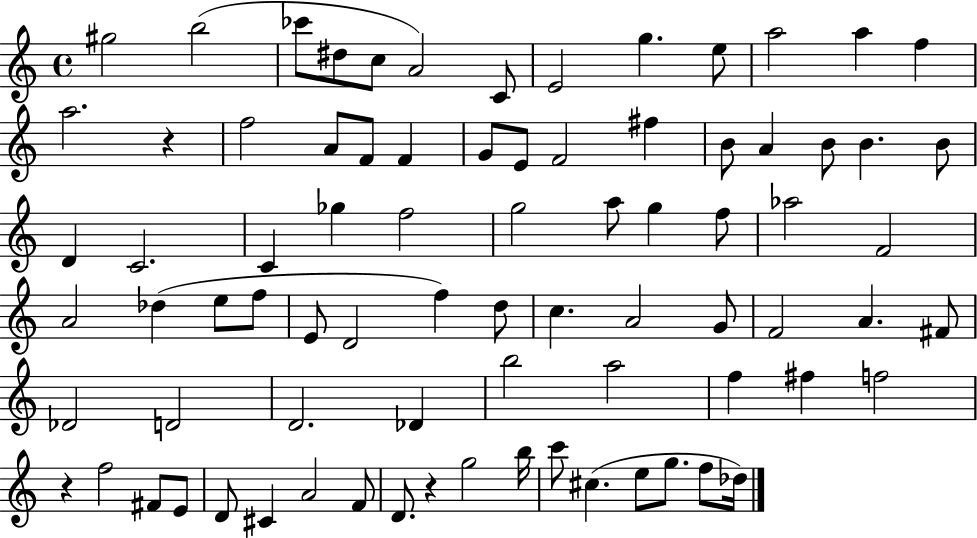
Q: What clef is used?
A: treble